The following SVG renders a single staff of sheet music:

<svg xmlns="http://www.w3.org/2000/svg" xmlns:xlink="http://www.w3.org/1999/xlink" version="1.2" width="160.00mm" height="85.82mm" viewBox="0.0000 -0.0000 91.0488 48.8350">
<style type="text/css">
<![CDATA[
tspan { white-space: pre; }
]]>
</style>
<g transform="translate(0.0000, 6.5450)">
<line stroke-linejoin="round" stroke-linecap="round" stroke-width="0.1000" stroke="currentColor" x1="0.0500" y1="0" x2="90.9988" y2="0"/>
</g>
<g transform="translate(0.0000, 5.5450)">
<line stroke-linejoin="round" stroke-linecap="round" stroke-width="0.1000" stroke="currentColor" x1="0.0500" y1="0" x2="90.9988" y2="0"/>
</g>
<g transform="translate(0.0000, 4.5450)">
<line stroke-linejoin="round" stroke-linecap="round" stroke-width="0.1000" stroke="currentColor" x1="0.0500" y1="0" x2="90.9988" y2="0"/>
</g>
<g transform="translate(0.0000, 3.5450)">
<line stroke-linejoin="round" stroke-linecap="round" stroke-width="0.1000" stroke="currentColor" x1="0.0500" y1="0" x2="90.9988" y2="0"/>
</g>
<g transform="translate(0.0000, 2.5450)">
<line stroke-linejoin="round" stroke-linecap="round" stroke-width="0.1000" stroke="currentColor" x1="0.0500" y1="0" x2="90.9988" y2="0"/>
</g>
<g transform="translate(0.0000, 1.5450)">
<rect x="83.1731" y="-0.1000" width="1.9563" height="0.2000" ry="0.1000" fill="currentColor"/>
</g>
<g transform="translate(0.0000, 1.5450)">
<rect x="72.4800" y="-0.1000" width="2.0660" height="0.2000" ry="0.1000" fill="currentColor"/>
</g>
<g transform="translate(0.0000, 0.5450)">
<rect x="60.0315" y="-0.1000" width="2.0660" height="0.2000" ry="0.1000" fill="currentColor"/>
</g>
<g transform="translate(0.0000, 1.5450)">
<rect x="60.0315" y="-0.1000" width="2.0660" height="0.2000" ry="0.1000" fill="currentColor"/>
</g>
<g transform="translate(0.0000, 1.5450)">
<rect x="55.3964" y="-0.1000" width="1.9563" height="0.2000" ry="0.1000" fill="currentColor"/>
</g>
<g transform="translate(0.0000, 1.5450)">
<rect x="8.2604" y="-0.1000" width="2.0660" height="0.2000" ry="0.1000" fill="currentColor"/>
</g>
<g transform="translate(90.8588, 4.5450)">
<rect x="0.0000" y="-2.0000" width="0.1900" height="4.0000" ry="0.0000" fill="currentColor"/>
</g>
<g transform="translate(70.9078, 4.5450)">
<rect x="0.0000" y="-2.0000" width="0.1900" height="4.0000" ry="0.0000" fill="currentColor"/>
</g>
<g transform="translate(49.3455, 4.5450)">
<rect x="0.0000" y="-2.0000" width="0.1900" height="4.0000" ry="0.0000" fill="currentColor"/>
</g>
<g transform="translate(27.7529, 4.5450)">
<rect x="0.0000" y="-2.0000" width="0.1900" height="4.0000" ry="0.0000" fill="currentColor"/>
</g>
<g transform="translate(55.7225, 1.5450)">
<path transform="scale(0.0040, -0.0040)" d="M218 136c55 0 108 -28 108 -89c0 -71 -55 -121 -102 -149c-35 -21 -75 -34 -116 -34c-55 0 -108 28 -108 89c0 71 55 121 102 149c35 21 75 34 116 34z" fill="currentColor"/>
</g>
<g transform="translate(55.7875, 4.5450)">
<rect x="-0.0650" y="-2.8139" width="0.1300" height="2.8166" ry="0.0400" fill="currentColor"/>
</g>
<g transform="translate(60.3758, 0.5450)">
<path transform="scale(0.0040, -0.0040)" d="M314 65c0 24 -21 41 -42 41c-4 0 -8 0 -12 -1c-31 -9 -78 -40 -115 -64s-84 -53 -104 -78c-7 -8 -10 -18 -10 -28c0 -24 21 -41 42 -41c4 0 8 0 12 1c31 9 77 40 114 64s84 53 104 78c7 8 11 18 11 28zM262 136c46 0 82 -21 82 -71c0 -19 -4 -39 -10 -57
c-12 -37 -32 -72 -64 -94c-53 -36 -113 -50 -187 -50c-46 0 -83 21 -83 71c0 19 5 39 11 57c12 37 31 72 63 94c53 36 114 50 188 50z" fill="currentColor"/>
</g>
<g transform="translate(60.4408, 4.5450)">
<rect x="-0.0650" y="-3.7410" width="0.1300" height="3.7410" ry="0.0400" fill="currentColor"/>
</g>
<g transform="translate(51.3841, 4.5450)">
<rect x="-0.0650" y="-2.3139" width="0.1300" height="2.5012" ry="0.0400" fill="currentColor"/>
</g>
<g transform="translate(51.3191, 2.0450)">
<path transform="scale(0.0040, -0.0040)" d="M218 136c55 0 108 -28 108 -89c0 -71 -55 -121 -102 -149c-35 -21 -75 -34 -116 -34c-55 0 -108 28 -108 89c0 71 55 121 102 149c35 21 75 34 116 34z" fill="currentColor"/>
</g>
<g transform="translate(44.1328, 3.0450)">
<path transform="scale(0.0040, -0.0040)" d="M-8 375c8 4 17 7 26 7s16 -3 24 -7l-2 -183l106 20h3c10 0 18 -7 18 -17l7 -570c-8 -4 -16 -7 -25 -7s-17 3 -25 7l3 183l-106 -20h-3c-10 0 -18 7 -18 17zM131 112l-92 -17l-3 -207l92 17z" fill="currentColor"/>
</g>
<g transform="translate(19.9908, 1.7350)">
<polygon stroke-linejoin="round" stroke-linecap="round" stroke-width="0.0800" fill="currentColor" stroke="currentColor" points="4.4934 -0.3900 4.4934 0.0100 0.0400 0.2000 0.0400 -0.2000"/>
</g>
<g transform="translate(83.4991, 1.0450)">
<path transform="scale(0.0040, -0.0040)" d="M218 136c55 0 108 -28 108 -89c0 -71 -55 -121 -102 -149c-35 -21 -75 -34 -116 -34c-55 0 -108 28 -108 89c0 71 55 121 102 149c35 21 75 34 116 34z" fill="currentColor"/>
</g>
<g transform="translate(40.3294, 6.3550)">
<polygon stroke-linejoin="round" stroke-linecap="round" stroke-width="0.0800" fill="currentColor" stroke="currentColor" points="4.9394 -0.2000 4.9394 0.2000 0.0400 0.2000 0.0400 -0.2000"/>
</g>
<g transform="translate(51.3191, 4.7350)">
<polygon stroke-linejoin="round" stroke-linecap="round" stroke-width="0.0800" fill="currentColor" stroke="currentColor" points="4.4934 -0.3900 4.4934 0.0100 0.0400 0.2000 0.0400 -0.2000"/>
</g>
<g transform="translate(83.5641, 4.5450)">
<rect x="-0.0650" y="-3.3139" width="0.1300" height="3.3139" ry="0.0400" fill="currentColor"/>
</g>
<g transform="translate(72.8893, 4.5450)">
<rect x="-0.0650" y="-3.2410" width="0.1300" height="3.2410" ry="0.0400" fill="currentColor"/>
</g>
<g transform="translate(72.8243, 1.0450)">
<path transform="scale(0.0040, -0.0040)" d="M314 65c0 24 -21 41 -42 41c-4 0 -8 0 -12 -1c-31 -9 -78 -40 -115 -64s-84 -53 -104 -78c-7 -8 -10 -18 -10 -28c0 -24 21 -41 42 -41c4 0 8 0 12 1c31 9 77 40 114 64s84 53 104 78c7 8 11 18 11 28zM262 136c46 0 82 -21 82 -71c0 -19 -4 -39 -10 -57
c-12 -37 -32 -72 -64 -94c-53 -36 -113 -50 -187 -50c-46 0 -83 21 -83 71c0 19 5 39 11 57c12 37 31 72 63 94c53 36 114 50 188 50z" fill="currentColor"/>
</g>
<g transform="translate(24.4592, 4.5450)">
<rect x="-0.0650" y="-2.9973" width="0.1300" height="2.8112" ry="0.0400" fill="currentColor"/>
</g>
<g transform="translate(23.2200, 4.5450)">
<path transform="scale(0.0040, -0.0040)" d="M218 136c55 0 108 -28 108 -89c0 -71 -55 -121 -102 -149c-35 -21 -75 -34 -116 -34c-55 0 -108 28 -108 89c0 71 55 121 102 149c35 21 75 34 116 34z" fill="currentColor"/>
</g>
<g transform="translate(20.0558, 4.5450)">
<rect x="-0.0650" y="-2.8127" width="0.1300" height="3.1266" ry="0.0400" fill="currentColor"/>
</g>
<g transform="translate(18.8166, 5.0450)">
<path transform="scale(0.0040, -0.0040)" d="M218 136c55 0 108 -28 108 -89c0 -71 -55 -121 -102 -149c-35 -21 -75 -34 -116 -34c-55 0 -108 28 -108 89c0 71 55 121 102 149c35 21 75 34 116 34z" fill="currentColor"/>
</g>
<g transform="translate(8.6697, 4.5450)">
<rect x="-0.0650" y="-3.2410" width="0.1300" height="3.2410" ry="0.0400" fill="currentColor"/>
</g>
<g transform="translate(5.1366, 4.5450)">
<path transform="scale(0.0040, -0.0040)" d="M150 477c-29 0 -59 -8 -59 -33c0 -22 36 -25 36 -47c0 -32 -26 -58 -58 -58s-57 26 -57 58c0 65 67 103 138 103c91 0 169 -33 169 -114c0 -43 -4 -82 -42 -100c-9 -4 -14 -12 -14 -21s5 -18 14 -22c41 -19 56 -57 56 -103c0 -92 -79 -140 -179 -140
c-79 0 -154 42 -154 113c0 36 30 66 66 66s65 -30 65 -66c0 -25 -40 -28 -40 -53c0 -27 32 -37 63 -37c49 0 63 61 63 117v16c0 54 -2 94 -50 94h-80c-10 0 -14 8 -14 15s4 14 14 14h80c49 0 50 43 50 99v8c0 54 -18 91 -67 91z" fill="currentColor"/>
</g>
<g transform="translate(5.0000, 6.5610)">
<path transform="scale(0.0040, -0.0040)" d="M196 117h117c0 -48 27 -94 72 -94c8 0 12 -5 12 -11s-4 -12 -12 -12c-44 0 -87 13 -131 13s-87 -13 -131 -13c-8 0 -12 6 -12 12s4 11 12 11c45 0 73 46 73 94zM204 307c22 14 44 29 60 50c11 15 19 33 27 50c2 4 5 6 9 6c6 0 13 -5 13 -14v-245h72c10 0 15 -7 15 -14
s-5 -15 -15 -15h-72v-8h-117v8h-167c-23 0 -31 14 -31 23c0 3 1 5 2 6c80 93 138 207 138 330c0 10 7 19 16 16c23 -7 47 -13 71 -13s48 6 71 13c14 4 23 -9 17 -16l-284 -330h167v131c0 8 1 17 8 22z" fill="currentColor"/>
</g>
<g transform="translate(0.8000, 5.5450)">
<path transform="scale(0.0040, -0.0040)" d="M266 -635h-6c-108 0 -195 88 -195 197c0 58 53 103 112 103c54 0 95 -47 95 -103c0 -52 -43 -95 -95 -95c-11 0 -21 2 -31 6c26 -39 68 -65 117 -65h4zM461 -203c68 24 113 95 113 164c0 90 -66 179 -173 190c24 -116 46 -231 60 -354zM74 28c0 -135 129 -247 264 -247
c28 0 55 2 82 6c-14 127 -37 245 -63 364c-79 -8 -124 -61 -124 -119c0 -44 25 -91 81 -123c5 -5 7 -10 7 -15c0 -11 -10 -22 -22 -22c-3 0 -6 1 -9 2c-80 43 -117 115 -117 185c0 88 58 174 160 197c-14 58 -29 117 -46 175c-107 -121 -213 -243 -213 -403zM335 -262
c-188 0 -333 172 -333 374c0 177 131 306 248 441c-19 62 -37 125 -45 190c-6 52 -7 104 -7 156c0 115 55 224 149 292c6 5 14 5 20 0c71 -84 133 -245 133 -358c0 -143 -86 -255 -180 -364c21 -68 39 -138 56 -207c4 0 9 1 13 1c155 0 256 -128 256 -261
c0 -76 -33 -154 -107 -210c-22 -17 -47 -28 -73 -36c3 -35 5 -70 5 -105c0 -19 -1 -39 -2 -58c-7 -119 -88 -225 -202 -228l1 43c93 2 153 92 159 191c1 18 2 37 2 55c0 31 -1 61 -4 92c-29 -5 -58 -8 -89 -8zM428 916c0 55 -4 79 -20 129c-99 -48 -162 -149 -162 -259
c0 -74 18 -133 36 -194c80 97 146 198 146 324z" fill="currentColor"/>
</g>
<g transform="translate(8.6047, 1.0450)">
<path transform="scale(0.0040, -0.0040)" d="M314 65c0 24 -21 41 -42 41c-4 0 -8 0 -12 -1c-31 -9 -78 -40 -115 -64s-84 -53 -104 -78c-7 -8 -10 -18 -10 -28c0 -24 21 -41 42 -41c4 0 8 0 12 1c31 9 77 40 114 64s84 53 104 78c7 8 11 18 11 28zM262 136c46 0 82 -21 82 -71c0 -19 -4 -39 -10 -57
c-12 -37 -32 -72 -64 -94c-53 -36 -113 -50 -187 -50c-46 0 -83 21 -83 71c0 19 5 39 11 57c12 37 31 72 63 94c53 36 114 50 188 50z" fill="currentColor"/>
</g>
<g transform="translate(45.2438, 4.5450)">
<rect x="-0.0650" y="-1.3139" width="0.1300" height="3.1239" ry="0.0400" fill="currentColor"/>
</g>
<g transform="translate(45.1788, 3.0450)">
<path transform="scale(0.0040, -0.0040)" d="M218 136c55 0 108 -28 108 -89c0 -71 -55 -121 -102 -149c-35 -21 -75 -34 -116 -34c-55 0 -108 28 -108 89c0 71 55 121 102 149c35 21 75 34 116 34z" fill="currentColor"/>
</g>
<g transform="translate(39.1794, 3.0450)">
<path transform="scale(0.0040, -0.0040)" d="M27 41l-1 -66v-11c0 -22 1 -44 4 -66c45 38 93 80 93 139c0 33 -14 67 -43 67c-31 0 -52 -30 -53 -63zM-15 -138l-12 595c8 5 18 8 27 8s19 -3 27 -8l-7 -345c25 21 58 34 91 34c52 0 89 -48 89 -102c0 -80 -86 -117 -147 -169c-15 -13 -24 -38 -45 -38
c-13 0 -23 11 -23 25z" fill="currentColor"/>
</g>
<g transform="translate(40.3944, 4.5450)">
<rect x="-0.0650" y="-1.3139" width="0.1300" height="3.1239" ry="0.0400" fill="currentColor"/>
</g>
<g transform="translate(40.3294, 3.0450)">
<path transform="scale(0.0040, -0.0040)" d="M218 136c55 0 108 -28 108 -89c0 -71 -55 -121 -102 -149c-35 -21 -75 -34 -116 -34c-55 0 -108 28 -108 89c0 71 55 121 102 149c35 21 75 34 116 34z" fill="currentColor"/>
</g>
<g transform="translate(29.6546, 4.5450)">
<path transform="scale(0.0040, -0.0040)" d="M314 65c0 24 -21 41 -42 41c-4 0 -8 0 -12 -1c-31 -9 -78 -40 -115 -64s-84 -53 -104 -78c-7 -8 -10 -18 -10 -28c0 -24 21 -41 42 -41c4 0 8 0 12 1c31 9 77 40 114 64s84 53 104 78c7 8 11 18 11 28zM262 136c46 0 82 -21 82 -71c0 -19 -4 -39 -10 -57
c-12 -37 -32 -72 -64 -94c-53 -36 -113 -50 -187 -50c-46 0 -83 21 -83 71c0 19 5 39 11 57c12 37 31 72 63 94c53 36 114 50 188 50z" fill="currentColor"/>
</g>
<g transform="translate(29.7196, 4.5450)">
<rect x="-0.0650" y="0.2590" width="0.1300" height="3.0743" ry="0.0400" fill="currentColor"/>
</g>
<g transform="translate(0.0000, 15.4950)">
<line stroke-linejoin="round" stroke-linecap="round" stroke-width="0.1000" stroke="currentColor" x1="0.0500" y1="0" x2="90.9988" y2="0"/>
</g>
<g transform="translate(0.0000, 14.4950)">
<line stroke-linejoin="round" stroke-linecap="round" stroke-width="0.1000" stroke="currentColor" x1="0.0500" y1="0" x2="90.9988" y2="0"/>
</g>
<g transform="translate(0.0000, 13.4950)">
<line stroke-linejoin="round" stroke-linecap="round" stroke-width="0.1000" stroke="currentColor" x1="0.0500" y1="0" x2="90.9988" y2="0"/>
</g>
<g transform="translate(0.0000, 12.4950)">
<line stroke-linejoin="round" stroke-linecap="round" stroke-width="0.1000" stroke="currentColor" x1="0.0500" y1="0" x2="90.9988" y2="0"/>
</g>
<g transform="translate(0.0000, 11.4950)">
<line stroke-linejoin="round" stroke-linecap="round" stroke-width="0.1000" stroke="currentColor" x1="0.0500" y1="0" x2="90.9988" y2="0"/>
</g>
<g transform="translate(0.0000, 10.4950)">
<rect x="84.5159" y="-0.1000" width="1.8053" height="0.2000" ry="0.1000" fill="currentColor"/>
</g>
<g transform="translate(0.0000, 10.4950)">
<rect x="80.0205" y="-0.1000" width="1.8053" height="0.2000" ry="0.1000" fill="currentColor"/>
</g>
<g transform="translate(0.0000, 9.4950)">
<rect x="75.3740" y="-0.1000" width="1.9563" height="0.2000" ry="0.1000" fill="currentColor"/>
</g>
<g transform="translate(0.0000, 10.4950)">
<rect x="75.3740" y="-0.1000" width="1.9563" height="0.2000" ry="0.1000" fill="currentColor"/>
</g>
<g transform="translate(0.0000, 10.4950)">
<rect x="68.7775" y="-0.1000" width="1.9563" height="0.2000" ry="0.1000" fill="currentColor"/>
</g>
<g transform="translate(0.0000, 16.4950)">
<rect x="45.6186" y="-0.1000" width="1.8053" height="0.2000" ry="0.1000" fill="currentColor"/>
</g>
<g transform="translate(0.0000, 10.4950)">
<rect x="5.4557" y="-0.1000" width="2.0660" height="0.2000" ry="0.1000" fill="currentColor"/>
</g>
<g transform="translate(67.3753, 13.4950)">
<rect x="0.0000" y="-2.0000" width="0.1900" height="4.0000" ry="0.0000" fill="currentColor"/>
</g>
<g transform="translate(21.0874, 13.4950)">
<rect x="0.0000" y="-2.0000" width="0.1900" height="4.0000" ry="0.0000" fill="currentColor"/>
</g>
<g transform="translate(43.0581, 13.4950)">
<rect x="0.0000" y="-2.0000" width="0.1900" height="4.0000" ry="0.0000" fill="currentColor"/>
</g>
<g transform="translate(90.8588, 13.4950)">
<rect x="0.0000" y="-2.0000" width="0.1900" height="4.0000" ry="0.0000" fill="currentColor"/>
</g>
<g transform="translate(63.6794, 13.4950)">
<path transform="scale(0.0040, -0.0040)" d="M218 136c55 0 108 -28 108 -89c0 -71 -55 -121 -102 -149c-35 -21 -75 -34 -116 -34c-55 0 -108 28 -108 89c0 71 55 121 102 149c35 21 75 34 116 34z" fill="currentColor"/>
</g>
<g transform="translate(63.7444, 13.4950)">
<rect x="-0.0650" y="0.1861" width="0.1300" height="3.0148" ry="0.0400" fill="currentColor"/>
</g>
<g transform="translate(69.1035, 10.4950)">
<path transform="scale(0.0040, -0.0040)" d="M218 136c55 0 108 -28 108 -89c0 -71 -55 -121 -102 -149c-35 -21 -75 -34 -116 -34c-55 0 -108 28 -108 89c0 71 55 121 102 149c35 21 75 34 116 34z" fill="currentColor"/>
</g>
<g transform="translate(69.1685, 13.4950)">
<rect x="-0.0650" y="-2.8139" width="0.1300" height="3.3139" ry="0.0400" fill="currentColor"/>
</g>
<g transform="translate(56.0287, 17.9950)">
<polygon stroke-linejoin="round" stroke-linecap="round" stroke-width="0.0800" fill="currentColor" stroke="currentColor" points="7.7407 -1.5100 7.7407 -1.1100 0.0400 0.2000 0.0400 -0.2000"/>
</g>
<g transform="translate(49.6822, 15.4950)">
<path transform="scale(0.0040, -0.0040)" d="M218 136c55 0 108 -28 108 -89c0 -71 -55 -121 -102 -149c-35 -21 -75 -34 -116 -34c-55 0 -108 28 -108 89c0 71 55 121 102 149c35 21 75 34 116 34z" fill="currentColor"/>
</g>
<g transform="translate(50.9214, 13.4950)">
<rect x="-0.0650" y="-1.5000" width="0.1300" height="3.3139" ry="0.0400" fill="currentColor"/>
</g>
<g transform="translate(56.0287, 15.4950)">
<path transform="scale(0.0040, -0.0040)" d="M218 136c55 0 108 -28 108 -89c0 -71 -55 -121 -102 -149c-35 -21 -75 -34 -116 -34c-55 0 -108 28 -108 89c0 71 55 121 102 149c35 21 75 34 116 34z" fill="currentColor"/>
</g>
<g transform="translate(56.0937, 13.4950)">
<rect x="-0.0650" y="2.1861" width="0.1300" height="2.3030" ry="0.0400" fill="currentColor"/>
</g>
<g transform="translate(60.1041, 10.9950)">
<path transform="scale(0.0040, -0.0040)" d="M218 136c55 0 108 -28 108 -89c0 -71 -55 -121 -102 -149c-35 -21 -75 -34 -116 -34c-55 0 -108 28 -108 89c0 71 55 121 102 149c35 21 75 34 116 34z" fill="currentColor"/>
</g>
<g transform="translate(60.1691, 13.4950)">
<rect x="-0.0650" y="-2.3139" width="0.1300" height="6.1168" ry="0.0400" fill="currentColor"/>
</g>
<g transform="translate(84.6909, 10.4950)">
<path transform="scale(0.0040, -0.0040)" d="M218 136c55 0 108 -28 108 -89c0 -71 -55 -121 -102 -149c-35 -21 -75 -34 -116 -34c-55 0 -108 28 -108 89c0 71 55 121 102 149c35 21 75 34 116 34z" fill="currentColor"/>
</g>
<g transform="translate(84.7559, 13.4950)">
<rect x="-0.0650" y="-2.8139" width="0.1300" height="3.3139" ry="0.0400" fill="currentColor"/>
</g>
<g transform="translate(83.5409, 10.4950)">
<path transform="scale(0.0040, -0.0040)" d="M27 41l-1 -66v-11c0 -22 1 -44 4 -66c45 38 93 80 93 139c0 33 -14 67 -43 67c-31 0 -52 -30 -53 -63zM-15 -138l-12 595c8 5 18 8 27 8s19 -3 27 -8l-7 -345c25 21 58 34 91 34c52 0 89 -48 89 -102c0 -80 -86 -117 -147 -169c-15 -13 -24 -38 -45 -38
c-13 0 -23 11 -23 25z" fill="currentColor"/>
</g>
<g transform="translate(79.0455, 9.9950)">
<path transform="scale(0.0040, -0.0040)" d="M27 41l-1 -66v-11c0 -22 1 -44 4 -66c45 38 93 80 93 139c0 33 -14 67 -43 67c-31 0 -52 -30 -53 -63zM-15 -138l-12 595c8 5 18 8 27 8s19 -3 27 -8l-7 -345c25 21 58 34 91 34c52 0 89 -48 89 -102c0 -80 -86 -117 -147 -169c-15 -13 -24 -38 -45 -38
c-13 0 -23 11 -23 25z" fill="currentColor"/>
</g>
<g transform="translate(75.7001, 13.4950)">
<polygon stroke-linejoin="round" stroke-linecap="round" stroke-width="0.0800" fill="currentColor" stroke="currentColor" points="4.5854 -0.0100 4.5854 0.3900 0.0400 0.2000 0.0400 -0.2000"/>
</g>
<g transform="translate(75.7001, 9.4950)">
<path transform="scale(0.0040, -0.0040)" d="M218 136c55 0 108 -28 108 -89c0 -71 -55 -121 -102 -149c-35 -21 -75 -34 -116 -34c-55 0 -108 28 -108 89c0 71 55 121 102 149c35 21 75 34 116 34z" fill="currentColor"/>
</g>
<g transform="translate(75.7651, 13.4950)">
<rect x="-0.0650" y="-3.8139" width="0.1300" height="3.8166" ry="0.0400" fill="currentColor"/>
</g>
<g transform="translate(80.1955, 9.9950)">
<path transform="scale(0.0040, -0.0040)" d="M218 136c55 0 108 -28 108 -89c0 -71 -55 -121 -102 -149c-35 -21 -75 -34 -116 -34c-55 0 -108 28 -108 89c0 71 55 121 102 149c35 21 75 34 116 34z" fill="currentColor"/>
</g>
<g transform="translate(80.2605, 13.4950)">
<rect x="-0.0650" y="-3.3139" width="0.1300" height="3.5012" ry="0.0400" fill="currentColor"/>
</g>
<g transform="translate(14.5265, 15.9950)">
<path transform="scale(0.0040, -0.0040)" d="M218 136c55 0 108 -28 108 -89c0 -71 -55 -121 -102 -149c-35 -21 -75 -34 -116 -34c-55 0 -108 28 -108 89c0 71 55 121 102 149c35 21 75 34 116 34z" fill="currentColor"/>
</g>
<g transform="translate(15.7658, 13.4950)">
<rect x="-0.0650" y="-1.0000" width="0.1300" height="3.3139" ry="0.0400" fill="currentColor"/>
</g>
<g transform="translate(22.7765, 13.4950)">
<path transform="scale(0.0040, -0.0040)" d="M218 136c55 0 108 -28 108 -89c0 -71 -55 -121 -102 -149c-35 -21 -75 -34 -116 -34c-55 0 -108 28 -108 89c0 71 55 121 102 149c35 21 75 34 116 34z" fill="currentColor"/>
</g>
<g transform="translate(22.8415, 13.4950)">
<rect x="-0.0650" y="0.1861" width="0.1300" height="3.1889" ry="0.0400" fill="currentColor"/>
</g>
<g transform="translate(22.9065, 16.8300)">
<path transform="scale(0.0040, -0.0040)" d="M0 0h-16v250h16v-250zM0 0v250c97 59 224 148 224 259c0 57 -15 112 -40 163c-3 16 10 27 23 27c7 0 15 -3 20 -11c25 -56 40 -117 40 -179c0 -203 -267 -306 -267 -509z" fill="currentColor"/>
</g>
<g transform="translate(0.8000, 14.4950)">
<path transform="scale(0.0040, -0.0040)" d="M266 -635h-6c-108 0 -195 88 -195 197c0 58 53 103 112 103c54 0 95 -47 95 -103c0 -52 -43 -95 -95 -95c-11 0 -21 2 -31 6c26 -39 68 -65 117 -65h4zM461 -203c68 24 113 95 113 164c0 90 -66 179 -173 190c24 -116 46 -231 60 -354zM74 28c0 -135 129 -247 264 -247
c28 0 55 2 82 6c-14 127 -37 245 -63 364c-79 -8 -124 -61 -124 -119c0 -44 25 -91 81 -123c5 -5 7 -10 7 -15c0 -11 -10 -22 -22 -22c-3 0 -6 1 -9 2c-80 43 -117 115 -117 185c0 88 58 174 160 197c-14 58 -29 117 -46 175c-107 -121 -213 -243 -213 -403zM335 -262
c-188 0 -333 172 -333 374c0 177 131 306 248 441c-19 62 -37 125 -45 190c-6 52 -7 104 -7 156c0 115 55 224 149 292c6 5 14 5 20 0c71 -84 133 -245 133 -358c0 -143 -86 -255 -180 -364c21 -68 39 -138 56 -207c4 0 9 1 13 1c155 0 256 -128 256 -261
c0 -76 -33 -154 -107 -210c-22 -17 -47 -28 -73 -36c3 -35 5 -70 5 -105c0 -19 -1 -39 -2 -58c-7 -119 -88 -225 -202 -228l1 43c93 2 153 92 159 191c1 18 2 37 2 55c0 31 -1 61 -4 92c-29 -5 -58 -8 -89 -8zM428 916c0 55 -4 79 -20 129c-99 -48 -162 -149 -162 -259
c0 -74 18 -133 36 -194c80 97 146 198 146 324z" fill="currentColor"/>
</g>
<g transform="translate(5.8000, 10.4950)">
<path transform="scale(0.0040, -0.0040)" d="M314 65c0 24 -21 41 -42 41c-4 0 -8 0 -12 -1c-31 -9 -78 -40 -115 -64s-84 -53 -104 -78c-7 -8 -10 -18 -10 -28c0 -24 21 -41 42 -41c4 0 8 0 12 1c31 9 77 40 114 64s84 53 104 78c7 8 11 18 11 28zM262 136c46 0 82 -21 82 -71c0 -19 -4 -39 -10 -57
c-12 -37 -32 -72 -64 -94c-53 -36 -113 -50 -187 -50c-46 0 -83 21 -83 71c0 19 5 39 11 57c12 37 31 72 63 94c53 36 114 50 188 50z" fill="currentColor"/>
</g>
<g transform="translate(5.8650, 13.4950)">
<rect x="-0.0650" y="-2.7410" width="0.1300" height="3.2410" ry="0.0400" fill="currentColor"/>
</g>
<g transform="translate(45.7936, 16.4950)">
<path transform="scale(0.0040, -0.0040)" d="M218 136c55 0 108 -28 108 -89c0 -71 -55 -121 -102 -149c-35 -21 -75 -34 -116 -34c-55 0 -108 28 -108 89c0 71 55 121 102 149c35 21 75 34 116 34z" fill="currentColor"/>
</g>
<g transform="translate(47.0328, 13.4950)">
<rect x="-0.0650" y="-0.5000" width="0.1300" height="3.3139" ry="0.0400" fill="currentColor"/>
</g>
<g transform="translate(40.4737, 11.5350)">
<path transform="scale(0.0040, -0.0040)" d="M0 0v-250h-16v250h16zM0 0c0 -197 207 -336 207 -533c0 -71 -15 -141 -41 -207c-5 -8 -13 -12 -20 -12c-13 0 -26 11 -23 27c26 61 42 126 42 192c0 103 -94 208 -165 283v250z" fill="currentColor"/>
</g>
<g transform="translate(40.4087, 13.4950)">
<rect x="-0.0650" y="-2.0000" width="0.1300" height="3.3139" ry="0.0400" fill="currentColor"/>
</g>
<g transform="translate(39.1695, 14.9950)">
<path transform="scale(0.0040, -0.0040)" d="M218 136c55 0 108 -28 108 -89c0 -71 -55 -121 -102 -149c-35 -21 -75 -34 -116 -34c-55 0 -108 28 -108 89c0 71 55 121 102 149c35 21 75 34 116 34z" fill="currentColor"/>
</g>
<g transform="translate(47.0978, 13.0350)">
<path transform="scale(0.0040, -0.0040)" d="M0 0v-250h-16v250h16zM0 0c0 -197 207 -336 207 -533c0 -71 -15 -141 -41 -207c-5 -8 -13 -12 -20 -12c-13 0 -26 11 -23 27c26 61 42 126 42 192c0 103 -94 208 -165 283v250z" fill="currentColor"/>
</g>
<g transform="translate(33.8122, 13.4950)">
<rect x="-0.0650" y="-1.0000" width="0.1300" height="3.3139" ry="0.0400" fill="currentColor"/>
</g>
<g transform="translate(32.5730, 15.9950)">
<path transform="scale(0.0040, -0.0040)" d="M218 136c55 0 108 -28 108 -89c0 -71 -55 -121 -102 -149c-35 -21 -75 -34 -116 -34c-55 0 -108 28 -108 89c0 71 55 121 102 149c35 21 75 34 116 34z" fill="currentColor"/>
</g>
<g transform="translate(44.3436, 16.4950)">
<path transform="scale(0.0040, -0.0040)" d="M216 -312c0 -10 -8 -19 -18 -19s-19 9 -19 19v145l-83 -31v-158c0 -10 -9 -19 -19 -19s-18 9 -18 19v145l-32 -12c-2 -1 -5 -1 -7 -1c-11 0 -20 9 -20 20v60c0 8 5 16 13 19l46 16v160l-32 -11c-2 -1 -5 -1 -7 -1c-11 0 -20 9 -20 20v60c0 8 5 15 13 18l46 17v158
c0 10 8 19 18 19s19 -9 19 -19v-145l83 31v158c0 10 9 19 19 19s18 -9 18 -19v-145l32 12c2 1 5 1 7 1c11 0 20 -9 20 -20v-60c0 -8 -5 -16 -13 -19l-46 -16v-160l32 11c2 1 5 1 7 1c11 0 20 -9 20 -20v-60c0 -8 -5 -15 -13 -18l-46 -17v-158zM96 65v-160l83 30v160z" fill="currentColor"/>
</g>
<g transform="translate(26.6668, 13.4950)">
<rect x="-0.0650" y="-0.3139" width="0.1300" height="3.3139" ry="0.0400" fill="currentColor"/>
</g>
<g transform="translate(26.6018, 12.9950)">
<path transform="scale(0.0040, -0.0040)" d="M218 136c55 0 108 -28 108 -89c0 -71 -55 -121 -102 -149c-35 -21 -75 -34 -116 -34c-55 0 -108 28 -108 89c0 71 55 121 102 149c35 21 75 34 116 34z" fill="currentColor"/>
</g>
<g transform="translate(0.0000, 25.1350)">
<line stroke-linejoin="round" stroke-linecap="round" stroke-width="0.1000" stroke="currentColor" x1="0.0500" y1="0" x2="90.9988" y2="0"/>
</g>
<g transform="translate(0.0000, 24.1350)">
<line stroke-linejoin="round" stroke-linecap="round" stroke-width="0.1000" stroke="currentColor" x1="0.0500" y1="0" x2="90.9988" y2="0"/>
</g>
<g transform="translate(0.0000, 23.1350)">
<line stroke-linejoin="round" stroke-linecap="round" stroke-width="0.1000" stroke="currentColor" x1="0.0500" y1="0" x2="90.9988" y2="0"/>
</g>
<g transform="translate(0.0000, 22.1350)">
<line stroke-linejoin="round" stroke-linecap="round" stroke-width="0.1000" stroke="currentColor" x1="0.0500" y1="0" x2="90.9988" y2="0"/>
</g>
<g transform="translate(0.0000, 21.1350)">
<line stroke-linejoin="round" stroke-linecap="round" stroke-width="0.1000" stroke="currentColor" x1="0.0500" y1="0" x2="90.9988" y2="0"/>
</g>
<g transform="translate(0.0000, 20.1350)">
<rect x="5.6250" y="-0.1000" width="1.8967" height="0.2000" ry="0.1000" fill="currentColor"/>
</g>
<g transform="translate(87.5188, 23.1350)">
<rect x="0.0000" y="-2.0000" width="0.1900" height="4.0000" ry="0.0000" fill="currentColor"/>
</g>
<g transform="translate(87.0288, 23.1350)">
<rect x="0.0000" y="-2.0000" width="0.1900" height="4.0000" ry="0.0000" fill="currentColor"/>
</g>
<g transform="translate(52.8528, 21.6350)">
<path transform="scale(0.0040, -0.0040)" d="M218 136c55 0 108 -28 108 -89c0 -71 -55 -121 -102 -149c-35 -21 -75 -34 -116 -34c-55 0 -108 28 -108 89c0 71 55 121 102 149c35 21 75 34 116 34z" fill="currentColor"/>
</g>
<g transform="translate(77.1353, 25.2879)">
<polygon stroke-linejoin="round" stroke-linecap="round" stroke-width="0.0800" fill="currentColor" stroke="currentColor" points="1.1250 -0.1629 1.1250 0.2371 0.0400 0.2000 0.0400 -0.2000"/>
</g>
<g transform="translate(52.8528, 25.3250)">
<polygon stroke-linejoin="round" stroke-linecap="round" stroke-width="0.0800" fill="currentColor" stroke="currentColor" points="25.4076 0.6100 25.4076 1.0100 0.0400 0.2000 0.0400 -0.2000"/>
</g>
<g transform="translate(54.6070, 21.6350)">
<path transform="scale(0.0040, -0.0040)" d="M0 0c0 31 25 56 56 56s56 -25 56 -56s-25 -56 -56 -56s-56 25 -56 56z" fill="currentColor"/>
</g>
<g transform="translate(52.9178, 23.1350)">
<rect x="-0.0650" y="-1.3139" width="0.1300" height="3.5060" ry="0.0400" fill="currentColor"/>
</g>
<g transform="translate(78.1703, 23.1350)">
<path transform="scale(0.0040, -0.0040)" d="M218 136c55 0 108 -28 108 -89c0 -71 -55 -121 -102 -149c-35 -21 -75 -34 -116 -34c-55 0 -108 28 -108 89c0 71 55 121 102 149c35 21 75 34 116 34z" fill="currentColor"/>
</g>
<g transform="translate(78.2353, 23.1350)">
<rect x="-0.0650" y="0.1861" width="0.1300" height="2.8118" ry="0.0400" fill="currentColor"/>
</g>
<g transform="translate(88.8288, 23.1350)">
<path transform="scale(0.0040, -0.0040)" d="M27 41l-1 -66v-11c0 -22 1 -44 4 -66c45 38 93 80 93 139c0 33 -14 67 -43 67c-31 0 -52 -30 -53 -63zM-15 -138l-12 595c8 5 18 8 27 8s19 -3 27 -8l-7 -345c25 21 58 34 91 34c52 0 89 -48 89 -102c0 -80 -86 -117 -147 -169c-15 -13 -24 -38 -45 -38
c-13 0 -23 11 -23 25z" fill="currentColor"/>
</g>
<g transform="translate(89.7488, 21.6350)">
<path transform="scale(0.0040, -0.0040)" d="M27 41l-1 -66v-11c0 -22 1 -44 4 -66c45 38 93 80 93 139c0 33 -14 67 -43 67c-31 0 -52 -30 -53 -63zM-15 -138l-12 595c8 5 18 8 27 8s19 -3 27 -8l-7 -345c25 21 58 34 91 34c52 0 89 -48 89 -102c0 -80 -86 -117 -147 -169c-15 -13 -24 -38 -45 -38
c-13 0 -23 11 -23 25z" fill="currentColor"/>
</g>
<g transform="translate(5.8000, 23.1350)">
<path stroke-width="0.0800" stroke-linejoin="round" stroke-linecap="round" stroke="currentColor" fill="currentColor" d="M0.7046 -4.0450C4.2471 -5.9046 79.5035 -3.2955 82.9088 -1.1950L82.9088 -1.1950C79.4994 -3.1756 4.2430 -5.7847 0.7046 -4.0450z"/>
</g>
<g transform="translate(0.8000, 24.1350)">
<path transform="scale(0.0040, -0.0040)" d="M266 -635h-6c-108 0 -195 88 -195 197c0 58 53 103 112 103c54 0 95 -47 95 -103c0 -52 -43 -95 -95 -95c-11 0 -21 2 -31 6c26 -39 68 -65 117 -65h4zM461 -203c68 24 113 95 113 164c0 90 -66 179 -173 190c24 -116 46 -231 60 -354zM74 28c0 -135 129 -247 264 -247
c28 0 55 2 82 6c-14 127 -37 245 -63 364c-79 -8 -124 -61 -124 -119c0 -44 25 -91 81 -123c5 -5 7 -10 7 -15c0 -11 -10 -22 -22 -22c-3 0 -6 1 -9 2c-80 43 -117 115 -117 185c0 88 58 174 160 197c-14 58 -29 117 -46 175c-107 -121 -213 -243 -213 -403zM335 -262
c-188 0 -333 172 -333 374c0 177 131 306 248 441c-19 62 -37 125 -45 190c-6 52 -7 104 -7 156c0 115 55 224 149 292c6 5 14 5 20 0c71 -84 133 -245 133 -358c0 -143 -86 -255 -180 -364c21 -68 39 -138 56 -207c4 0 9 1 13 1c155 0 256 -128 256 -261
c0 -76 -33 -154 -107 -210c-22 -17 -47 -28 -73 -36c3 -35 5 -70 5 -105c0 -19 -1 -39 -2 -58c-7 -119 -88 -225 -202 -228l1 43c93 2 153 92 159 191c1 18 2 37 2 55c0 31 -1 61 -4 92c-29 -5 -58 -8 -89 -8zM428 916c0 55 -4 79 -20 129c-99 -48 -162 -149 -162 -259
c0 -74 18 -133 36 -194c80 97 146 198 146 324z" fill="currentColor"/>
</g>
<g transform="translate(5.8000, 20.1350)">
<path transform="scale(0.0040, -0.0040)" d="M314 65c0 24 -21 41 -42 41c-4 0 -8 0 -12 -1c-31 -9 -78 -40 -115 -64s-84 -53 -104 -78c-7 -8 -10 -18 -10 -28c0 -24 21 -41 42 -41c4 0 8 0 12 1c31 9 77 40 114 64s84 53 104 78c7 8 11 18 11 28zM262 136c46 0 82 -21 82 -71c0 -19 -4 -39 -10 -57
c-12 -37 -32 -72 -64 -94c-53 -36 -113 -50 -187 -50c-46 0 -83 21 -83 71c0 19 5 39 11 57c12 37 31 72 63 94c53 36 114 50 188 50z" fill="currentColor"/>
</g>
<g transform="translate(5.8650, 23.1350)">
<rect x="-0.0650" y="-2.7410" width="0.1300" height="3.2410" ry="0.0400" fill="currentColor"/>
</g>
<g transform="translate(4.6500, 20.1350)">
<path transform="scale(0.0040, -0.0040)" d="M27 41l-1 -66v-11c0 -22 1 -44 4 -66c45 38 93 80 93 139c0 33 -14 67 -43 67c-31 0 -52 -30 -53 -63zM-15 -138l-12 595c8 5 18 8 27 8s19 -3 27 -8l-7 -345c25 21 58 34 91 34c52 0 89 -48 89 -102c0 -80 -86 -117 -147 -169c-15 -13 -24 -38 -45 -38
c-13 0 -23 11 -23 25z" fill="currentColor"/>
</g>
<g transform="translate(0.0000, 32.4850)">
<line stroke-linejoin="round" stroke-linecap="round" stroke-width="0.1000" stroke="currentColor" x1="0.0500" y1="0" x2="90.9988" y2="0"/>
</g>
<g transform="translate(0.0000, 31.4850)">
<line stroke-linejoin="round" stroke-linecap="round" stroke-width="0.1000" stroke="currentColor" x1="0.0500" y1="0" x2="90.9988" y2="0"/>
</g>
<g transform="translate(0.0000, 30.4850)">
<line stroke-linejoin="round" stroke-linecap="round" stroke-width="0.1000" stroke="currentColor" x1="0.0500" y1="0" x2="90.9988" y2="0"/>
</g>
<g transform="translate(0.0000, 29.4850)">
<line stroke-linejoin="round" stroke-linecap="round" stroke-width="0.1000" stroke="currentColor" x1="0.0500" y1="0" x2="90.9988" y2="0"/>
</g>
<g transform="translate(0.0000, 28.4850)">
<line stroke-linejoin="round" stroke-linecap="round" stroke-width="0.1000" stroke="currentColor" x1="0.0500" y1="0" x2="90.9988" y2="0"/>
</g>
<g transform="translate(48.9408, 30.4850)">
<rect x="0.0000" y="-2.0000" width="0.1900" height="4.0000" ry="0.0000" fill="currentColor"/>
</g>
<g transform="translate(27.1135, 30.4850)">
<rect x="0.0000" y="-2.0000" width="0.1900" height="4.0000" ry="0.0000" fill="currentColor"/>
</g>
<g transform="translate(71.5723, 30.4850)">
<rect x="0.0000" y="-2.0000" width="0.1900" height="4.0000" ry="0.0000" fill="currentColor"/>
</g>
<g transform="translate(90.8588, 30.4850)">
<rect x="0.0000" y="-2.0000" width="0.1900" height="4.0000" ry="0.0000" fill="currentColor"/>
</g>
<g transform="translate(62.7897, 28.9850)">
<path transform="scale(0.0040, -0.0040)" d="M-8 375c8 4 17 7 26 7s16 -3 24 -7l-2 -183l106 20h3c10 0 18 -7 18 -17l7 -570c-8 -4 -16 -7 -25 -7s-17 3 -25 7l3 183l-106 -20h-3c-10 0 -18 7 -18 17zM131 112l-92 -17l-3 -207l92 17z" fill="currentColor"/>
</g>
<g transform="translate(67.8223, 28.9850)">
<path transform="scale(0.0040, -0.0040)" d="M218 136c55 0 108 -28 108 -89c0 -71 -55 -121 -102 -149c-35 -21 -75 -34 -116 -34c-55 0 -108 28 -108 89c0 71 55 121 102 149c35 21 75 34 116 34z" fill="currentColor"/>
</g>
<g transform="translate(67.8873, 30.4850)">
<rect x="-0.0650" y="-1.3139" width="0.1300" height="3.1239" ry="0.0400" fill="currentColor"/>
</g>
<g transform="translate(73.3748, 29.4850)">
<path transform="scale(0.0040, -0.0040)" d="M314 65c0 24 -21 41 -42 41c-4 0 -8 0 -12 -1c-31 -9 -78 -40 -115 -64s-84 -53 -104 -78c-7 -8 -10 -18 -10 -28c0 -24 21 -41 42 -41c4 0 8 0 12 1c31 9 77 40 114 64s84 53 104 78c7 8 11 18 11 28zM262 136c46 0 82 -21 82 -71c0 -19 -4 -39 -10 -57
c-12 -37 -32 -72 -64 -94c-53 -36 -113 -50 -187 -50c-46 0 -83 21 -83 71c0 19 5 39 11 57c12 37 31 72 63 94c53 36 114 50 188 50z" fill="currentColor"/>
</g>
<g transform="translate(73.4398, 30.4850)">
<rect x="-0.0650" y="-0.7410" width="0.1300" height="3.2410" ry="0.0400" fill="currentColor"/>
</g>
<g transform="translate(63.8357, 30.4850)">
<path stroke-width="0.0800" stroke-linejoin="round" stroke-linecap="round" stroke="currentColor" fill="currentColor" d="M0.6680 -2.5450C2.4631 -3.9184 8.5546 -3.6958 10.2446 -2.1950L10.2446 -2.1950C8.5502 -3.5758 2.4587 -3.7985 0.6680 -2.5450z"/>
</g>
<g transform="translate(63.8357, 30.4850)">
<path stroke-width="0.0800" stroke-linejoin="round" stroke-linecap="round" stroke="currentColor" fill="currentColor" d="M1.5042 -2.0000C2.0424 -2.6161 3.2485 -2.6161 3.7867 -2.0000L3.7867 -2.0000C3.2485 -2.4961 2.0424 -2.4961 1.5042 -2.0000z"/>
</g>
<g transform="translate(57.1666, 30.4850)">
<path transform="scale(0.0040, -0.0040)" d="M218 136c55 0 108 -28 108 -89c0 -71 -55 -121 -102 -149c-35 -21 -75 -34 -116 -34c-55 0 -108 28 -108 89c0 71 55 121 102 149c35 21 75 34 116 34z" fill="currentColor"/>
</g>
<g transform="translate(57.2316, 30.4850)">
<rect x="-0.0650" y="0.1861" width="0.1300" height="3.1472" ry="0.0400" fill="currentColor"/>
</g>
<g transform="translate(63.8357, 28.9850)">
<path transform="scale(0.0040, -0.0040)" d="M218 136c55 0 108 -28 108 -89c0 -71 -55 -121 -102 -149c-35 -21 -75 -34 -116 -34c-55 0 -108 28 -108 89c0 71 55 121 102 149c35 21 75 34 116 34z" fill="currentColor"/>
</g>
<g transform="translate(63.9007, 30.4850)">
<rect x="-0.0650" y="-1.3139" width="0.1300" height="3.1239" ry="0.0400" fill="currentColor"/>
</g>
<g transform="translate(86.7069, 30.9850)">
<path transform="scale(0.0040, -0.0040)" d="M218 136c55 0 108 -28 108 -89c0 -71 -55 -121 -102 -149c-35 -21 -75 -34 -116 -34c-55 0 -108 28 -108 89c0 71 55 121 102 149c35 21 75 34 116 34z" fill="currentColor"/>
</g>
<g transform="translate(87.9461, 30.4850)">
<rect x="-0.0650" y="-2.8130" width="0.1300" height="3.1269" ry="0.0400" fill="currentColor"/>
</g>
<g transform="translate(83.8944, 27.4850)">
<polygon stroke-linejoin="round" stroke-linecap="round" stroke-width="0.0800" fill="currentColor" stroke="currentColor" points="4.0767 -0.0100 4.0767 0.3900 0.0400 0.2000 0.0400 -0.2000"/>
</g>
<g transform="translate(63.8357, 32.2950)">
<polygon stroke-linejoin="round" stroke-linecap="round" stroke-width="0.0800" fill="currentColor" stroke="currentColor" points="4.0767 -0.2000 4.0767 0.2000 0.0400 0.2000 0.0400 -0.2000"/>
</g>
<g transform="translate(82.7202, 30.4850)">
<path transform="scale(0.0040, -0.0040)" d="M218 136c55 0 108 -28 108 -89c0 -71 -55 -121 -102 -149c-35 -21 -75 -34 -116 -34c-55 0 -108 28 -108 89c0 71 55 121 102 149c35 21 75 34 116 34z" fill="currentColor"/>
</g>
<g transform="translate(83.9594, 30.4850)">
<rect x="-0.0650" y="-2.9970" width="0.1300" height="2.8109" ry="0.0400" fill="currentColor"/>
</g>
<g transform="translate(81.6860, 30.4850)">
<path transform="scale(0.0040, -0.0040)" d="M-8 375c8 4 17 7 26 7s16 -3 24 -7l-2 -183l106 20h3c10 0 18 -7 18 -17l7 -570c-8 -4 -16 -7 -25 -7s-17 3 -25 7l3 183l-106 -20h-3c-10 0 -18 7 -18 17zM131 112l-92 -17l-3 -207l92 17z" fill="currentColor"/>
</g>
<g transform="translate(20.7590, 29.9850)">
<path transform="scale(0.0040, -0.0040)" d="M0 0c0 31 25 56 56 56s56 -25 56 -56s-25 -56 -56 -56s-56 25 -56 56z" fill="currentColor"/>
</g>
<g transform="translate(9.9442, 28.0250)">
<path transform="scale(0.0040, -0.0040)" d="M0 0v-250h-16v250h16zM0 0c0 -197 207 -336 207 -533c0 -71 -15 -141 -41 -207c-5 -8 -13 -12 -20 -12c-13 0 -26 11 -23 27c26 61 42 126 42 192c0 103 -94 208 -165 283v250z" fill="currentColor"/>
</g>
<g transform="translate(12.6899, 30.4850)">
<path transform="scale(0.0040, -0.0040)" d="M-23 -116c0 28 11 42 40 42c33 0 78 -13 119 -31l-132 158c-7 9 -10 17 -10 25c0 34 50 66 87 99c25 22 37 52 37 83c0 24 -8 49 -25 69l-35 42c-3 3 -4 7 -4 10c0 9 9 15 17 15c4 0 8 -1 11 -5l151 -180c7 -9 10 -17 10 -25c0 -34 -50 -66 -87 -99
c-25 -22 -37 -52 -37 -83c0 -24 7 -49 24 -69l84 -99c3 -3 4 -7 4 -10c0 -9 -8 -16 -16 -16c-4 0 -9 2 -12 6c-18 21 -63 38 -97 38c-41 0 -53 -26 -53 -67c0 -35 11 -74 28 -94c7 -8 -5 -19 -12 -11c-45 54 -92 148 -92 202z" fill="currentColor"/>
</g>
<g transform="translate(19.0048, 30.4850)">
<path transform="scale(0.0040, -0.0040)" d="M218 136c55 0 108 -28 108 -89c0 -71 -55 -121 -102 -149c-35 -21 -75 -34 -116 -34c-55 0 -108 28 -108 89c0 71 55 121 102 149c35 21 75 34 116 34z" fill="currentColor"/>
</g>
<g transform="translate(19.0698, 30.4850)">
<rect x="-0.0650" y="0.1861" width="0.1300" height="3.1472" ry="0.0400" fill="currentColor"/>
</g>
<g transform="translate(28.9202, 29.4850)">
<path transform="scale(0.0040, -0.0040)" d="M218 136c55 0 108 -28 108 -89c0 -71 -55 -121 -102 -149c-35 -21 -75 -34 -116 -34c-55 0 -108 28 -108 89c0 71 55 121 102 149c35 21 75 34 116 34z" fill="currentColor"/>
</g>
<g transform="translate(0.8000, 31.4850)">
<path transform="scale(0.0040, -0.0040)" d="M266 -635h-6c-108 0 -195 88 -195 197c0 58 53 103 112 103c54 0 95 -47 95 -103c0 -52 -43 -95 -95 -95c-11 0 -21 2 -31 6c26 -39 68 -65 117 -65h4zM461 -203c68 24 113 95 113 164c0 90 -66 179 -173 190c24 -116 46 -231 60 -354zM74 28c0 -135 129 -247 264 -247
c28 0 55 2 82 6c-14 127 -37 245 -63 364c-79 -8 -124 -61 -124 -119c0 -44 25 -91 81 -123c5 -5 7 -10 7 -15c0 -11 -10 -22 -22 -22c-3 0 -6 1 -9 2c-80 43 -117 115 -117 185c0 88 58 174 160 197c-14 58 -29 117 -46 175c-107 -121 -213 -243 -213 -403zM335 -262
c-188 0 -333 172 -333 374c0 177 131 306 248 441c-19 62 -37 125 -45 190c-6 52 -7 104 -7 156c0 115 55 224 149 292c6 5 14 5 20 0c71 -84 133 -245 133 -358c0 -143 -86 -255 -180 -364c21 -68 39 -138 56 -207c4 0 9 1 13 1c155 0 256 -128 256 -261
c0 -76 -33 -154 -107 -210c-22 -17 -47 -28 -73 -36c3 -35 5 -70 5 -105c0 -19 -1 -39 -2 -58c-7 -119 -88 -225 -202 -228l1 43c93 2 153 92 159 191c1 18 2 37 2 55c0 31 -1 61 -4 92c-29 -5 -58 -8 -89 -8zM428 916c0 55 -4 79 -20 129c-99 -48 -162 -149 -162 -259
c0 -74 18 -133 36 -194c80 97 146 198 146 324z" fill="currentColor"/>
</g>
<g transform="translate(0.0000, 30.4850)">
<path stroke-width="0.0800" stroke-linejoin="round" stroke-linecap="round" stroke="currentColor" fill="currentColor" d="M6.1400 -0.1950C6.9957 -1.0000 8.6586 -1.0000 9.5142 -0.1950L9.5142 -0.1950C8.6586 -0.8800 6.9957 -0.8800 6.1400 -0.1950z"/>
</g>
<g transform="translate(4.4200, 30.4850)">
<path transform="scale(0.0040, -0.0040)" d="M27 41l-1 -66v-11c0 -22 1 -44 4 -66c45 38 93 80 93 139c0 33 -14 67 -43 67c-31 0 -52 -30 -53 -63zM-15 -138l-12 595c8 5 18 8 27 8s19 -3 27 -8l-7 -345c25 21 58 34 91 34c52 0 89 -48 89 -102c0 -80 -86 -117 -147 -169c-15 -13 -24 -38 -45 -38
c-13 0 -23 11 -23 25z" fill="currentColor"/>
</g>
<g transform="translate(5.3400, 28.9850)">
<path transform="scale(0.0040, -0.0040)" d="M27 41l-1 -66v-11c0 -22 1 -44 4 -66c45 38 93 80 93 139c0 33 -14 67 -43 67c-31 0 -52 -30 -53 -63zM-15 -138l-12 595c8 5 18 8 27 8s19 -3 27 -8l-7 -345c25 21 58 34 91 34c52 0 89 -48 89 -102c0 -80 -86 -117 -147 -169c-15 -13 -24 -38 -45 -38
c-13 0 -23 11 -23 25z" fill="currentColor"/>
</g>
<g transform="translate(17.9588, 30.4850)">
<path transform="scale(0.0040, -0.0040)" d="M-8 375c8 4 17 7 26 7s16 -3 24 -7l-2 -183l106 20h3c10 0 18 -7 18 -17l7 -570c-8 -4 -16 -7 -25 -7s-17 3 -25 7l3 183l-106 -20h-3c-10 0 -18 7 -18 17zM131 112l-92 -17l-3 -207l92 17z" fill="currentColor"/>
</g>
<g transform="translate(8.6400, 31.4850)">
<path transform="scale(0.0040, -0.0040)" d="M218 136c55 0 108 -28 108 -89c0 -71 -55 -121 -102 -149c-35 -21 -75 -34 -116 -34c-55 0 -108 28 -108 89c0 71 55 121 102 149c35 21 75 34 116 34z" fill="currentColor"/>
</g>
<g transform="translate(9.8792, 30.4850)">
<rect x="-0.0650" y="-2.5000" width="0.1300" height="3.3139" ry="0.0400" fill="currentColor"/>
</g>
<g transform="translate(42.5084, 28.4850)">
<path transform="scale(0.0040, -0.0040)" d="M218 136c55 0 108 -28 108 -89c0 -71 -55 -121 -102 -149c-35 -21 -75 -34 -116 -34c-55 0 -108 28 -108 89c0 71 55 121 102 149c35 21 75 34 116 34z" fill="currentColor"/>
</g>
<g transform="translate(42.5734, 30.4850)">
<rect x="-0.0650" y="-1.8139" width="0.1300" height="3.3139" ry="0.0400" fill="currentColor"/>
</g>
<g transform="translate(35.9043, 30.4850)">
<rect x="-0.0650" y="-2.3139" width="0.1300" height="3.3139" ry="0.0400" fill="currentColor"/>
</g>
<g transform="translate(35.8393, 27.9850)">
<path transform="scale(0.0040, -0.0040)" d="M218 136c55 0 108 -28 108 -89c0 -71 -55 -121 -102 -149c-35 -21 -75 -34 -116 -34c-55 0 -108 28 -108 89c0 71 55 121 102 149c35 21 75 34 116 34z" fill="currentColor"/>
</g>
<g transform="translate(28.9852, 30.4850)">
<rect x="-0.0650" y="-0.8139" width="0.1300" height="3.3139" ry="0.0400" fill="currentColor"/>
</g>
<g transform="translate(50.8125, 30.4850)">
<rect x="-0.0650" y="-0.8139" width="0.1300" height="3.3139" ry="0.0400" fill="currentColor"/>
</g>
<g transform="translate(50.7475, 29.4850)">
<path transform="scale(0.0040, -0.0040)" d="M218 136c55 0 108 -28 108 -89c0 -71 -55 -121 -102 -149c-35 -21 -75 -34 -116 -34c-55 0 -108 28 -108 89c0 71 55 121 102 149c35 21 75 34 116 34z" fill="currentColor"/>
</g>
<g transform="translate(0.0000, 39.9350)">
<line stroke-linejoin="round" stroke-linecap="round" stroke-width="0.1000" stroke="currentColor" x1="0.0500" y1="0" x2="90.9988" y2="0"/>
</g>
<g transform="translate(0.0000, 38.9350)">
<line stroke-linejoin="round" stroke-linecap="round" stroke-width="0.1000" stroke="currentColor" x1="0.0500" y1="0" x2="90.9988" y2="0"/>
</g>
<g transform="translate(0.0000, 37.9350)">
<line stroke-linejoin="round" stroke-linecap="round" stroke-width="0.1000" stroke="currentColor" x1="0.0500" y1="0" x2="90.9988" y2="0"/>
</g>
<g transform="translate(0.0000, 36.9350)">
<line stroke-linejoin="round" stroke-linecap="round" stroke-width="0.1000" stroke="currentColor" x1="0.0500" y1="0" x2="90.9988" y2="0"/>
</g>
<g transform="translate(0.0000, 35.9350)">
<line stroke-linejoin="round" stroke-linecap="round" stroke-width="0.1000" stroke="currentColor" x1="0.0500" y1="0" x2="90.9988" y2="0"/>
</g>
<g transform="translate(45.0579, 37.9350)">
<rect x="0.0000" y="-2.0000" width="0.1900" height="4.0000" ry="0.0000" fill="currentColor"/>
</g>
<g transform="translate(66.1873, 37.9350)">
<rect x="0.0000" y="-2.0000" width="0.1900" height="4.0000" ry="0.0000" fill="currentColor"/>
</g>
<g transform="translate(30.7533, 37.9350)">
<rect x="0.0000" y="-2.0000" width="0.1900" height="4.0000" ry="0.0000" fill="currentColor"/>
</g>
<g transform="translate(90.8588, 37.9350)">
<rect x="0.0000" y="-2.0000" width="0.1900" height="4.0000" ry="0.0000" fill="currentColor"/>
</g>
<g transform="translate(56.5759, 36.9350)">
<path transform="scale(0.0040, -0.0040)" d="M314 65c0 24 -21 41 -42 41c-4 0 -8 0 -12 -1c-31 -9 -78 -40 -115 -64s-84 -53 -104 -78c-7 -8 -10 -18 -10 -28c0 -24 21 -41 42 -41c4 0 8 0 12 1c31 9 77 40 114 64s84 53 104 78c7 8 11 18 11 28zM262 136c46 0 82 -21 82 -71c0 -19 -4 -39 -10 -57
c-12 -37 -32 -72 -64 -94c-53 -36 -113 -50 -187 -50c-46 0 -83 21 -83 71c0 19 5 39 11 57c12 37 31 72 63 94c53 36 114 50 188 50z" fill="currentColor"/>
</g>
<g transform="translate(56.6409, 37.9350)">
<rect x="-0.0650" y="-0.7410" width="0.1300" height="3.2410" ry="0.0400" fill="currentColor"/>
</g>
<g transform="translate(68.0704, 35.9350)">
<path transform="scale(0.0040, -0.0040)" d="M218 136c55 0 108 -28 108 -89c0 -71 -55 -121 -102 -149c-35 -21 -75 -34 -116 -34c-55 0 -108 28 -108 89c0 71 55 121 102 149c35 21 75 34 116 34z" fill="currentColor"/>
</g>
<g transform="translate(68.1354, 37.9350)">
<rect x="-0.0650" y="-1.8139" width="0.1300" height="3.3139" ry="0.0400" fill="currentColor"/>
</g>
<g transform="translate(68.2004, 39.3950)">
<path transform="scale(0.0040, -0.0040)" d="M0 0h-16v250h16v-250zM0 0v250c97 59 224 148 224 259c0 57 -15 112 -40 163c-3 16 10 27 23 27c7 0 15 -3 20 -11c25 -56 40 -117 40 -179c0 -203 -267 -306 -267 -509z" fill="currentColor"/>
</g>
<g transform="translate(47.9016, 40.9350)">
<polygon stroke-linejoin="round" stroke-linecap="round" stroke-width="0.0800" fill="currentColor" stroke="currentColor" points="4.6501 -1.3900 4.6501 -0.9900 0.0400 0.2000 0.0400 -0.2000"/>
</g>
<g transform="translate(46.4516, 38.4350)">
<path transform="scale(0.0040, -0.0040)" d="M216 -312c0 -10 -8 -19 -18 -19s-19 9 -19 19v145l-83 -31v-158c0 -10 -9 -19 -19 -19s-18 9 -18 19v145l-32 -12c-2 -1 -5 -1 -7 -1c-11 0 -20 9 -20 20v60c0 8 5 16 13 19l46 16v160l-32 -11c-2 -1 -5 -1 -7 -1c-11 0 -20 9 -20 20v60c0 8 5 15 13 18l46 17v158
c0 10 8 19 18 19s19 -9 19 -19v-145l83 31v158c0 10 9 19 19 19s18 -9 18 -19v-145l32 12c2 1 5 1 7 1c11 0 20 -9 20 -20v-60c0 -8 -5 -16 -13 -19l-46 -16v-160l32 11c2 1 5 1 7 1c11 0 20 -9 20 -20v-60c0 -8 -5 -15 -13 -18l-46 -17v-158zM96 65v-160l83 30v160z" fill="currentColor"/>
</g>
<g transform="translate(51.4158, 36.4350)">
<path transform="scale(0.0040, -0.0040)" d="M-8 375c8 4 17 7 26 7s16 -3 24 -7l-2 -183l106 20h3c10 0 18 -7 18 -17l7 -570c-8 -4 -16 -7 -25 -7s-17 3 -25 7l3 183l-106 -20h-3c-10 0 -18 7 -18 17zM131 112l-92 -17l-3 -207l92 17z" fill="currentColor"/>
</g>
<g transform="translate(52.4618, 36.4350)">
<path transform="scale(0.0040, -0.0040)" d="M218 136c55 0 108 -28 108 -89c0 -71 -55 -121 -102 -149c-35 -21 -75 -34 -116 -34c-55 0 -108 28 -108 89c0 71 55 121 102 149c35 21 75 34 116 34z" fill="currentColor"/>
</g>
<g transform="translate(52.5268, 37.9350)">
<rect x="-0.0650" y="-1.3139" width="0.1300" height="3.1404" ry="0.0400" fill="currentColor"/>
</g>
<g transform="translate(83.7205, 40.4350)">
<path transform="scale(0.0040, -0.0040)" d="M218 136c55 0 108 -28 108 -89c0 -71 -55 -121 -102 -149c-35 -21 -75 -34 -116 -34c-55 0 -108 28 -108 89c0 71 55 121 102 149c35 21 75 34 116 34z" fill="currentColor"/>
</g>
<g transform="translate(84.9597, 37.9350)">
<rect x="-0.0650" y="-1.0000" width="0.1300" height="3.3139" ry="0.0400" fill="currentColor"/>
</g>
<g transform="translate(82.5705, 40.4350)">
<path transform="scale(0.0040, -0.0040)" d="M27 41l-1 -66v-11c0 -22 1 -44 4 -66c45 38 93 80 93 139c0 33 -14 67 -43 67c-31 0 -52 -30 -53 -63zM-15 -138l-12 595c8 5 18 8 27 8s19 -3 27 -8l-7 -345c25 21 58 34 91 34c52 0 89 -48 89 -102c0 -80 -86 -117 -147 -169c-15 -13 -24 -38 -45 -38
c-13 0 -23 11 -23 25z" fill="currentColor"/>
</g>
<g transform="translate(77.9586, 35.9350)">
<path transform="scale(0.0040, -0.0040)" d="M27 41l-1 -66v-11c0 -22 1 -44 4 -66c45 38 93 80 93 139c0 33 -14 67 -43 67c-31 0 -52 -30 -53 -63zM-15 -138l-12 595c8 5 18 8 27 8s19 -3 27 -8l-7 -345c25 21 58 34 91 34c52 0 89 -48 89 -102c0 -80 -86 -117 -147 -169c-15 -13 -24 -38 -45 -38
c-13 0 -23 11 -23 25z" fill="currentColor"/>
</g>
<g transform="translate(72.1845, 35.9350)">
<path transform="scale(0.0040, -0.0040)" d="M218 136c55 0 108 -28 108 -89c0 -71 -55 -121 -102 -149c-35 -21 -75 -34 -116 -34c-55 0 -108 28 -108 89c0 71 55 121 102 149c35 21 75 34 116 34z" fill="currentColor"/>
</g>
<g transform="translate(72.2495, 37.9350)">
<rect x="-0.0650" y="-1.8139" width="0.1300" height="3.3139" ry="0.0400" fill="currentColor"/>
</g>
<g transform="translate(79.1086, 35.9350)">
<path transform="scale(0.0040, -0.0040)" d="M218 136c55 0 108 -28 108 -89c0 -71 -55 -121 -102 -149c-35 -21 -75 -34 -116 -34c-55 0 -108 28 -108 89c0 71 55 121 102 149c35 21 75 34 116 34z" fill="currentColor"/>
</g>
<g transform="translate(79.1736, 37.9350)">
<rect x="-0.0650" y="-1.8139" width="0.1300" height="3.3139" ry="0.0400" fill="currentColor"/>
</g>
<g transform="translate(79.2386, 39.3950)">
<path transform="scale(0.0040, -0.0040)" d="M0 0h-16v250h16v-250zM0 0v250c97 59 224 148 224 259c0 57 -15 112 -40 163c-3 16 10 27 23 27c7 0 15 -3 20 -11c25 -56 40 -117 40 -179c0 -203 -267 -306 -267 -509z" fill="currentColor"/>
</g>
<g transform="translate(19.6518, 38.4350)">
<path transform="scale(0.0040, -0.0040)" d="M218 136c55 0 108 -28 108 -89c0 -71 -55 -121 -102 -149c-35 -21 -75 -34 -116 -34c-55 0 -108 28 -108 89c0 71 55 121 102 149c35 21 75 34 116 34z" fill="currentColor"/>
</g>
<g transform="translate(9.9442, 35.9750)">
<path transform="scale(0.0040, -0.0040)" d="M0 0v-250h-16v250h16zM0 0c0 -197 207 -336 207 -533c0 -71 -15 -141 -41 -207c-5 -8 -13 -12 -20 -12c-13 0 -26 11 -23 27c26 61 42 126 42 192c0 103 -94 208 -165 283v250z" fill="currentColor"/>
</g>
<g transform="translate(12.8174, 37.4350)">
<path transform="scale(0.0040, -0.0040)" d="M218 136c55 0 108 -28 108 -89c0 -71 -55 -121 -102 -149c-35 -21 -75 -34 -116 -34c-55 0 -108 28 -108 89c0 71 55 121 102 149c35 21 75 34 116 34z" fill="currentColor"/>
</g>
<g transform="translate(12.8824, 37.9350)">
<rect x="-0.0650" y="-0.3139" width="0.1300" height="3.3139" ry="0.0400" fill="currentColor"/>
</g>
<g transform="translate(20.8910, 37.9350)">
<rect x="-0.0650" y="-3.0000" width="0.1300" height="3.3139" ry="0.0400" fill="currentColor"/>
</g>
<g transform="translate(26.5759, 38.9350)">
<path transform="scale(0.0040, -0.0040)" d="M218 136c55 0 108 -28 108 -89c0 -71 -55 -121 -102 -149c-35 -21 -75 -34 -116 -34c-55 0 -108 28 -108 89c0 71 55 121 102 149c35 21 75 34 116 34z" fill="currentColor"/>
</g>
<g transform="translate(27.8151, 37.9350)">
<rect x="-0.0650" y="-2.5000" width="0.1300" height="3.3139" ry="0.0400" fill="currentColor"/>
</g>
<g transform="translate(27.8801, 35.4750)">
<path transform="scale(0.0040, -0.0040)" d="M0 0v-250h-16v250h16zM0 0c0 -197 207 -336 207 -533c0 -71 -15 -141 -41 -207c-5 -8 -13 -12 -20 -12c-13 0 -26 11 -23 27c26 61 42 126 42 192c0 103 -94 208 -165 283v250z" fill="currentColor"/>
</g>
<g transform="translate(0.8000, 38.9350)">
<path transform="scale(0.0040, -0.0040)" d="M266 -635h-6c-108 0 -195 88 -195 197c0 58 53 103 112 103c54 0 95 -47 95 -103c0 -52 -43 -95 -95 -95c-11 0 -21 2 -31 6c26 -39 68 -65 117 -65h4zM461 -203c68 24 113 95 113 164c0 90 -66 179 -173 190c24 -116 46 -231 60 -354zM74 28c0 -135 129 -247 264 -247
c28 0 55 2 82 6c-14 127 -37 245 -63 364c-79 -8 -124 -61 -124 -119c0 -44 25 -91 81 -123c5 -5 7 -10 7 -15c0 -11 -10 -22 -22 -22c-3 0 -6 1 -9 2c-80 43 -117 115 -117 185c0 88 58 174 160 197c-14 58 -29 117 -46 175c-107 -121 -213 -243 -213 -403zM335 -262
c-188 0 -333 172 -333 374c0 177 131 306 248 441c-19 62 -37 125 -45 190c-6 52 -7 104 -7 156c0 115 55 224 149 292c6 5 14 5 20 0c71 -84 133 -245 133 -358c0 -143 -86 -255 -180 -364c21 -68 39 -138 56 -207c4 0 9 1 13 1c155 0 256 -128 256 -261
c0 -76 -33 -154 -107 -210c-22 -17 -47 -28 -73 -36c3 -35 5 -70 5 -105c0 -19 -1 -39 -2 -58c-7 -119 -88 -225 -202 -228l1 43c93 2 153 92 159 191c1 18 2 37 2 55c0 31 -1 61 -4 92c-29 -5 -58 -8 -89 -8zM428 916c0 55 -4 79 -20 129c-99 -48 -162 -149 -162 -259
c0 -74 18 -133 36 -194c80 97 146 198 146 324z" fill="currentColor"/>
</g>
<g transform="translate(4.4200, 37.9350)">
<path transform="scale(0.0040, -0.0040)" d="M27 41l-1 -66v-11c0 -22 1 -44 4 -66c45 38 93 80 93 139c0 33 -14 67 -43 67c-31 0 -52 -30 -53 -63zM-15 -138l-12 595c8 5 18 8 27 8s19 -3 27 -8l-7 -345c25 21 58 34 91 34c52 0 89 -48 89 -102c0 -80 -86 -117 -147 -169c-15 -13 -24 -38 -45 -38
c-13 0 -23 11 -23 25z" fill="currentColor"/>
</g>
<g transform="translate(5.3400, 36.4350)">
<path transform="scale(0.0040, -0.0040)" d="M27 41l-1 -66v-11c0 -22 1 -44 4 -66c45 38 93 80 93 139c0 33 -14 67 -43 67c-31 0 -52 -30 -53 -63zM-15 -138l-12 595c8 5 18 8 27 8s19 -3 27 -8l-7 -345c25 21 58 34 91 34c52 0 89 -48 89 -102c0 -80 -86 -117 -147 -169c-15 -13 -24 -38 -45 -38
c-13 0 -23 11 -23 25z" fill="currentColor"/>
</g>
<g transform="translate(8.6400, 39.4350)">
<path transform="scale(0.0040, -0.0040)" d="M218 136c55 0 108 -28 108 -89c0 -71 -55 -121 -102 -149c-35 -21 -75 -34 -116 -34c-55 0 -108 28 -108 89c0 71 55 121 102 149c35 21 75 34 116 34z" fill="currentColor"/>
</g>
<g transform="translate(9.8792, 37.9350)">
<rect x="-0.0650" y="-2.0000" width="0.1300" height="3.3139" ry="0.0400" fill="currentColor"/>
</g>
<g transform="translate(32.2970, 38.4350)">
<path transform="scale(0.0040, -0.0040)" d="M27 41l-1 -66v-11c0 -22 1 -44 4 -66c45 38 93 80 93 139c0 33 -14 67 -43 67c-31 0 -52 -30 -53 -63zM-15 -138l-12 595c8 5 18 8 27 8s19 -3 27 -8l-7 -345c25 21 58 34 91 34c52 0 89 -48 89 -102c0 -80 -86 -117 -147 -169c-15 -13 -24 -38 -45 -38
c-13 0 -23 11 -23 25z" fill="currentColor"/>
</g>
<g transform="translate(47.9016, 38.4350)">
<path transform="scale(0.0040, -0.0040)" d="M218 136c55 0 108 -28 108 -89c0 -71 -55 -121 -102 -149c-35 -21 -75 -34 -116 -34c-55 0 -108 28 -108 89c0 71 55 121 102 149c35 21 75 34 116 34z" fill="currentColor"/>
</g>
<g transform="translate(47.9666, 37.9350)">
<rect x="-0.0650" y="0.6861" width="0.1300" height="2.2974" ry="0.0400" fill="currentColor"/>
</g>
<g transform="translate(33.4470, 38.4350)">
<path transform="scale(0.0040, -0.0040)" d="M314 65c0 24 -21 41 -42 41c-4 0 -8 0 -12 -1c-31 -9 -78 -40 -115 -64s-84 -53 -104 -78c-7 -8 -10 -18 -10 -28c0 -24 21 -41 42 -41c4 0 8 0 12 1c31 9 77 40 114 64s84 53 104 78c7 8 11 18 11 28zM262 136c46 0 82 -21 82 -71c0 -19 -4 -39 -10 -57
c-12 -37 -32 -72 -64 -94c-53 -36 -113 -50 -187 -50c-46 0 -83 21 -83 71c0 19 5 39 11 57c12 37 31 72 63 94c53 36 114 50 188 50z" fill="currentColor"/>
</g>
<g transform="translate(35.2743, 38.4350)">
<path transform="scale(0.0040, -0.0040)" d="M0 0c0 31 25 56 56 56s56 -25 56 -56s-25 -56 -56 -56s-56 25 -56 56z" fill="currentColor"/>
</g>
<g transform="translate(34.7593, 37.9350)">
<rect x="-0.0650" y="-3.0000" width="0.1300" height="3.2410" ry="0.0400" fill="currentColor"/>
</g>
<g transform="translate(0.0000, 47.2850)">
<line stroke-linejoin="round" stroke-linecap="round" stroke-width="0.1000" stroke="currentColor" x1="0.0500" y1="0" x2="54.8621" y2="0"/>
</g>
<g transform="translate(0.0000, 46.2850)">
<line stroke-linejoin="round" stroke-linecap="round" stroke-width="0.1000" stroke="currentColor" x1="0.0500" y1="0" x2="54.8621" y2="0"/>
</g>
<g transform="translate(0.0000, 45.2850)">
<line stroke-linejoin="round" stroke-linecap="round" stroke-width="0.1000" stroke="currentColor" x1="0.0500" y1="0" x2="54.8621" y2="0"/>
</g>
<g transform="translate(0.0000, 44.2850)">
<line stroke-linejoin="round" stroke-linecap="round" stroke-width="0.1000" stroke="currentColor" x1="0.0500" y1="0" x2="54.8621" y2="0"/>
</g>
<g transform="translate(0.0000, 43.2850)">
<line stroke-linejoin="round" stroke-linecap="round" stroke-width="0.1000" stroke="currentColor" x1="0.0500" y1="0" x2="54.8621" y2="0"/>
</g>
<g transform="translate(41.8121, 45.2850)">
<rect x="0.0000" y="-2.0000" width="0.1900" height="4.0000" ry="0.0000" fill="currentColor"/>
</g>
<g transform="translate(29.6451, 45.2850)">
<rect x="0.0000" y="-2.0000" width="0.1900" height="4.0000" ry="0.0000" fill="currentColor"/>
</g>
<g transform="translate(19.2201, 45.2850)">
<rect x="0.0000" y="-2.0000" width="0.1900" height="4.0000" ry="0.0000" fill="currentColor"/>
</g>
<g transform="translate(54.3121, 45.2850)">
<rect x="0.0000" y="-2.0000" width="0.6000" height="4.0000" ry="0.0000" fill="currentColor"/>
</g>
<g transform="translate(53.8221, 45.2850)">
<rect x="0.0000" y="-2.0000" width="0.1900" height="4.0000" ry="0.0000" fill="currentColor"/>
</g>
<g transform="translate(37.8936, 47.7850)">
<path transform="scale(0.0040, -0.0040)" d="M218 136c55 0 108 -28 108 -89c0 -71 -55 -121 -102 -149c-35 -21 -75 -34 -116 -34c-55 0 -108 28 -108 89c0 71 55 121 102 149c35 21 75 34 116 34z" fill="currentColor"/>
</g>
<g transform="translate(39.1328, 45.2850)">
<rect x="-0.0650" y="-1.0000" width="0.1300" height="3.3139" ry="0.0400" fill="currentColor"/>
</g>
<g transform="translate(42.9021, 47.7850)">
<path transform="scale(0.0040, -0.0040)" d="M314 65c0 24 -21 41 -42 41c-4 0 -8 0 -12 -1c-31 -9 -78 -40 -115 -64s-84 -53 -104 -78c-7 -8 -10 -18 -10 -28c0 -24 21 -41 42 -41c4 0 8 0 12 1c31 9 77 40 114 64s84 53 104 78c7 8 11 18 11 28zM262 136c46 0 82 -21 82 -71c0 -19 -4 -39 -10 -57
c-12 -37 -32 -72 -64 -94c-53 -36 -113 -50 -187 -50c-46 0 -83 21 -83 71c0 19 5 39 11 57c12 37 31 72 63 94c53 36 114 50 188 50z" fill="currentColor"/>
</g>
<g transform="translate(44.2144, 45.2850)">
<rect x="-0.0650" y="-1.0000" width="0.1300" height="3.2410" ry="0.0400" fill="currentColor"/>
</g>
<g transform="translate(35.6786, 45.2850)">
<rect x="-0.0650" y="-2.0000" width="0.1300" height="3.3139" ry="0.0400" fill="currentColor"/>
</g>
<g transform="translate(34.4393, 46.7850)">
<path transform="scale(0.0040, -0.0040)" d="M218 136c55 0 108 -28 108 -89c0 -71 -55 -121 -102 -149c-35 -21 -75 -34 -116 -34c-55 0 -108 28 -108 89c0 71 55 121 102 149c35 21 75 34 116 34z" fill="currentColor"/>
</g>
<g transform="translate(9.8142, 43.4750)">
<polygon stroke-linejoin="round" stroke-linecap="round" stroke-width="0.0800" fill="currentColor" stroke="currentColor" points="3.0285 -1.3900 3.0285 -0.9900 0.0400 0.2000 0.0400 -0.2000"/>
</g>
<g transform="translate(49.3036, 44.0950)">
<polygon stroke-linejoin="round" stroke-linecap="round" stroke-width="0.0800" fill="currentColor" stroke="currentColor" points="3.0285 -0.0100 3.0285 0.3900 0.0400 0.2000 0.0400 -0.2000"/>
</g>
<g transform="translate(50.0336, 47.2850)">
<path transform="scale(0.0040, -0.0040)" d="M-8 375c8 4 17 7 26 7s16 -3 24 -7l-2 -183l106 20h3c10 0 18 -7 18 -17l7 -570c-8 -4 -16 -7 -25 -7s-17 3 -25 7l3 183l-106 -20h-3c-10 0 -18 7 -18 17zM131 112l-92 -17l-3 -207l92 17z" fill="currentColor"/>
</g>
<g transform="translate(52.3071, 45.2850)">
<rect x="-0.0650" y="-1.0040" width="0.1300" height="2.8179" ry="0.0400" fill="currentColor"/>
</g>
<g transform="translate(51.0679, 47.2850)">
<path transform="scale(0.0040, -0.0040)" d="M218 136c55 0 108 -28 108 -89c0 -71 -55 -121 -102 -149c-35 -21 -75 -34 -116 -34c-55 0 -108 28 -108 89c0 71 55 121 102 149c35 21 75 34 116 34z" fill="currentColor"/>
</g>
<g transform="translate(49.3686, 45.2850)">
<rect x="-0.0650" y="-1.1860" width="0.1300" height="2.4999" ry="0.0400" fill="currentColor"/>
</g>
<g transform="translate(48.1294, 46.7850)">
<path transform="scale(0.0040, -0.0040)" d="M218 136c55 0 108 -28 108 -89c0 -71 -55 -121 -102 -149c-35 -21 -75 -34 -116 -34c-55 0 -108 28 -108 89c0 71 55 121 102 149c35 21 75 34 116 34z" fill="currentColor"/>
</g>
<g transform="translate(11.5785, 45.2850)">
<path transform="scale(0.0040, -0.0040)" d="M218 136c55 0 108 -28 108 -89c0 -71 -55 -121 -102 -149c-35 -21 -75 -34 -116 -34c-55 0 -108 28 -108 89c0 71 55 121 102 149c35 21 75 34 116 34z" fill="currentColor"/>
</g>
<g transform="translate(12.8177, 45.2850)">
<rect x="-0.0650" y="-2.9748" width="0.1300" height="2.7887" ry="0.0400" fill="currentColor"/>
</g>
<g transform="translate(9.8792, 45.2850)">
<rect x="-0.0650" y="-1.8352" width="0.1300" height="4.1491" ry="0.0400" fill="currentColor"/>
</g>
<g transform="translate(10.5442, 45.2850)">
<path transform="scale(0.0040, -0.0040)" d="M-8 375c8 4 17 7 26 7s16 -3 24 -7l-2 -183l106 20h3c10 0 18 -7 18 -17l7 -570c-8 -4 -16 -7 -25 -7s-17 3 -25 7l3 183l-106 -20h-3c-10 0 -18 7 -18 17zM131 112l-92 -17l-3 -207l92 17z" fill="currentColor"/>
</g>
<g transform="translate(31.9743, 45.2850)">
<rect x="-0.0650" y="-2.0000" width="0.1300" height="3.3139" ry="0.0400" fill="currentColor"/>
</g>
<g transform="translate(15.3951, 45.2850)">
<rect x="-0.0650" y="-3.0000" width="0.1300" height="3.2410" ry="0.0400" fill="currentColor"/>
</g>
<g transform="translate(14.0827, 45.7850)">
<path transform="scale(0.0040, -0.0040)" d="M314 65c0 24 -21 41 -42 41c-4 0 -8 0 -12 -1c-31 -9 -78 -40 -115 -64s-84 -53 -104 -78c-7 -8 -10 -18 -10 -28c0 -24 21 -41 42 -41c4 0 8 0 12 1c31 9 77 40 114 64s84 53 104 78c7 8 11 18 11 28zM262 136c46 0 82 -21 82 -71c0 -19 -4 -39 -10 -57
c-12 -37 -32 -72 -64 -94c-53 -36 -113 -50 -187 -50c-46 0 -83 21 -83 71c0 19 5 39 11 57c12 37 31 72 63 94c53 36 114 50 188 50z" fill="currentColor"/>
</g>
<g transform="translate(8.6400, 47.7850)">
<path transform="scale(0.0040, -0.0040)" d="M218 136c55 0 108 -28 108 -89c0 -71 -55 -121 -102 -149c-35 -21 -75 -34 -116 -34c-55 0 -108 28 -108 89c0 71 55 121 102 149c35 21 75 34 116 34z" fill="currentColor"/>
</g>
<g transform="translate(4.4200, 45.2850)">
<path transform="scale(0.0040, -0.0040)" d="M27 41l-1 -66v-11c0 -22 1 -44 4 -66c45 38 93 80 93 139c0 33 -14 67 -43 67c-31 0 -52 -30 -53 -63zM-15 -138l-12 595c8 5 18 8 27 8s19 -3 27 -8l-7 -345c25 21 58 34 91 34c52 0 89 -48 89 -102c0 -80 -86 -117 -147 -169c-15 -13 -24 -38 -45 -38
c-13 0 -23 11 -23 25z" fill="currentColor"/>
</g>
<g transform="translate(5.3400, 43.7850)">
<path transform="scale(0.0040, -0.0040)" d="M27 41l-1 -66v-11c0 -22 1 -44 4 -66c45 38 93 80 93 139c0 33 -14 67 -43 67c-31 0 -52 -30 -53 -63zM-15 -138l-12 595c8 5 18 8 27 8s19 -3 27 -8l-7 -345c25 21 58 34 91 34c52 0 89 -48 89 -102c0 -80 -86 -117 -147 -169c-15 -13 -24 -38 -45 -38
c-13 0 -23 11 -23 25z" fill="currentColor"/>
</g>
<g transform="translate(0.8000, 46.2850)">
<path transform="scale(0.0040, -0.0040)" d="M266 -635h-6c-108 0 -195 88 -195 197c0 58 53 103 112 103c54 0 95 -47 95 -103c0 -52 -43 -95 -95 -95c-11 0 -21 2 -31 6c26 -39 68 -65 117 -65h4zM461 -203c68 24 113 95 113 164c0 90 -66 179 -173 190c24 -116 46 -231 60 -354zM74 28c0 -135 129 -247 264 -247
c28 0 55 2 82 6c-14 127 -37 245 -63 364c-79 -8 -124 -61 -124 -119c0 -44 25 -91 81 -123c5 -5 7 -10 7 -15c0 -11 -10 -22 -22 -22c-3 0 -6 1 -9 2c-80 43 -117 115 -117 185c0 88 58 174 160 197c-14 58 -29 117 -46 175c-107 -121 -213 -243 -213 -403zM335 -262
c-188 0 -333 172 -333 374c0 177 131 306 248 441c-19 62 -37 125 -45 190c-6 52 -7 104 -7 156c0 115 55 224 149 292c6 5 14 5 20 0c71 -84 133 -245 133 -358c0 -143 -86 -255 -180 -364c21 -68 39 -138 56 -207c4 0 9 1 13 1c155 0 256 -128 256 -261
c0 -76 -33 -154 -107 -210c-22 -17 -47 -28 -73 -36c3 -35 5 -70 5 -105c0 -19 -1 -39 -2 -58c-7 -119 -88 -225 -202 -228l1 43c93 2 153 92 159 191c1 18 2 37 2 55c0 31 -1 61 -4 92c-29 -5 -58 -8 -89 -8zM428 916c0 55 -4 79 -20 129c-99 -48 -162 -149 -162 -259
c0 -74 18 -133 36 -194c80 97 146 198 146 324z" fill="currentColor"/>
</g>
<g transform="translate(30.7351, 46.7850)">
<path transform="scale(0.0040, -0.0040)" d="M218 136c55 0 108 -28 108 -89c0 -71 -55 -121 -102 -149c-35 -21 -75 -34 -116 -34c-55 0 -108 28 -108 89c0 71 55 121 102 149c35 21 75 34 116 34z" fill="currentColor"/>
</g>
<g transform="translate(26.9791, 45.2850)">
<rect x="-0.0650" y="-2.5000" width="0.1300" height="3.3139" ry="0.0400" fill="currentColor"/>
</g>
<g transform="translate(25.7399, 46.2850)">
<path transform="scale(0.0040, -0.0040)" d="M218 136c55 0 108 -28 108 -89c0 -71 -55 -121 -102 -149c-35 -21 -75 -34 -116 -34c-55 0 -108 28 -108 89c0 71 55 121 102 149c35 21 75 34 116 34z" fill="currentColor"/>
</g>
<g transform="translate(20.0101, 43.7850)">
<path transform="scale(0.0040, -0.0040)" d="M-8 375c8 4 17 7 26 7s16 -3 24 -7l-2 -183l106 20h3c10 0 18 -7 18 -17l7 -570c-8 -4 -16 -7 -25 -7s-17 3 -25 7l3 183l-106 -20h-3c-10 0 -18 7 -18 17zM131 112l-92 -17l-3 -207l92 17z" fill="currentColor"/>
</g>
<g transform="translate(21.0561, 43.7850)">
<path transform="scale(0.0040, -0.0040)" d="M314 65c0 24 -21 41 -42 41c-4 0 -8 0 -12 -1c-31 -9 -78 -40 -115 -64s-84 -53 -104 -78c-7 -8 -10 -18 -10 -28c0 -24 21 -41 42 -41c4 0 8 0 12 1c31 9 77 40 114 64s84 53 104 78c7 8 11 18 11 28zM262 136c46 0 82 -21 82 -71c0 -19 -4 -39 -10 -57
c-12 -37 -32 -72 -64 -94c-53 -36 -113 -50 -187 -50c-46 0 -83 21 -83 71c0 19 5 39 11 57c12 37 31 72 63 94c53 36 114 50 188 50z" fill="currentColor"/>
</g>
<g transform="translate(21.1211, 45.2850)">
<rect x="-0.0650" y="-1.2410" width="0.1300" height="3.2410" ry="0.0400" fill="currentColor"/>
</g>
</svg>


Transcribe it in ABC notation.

X:1
T:
M:3/4
L:1/8
K:C
b4 A B | B4 _e =e | g a c'4 | b4 b2 |
a4 D2 | B c2 D2 F | ^C E2 E g B | a2 c' _b _a2 |
(_a4 e3/2 B/2 ||
K:Bb
G) z2 =B3 | d2 g2 f2 | d2 B2 (=e- =e | d4) =B A |
F c2 A2 G | _A6 | ^A =e d4 | f f2 _f _D2 |
D =B A4 | =e4 G2 | F2 F2 D2 | D4 F =E |]